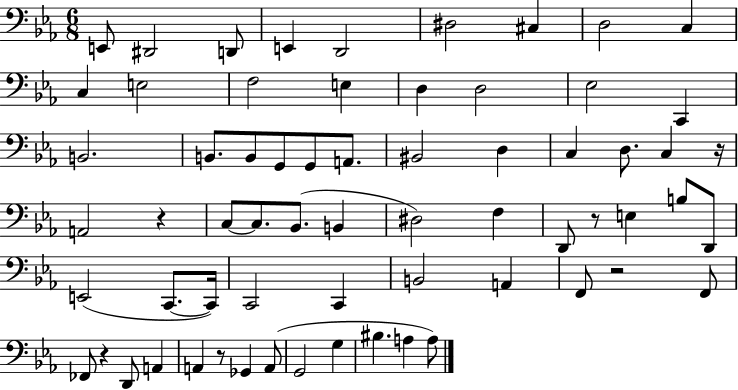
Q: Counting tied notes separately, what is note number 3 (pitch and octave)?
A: D2